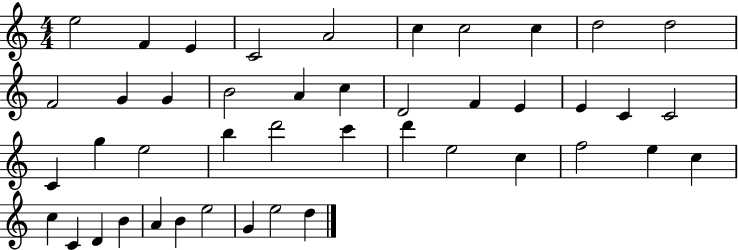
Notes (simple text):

E5/h F4/q E4/q C4/h A4/h C5/q C5/h C5/q D5/h D5/h F4/h G4/q G4/q B4/h A4/q C5/q D4/h F4/q E4/q E4/q C4/q C4/h C4/q G5/q E5/h B5/q D6/h C6/q D6/q E5/h C5/q F5/h E5/q C5/q C5/q C4/q D4/q B4/q A4/q B4/q E5/h G4/q E5/h D5/q